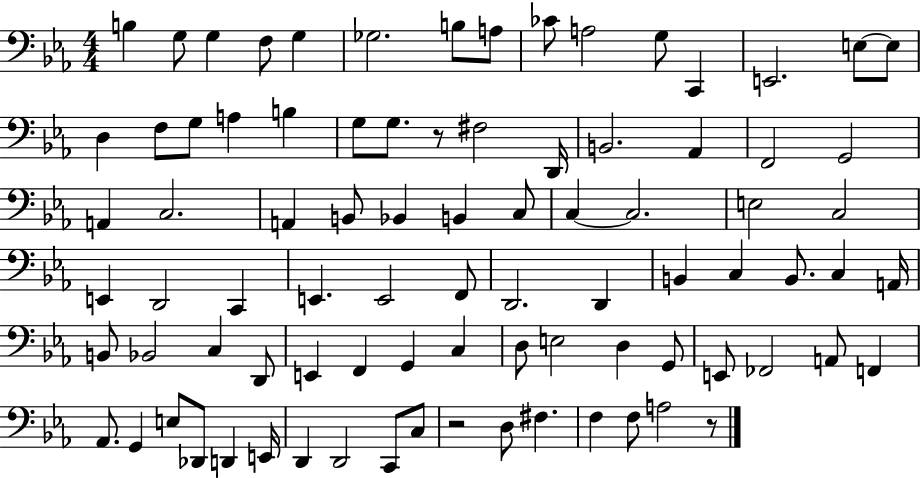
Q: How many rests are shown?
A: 3